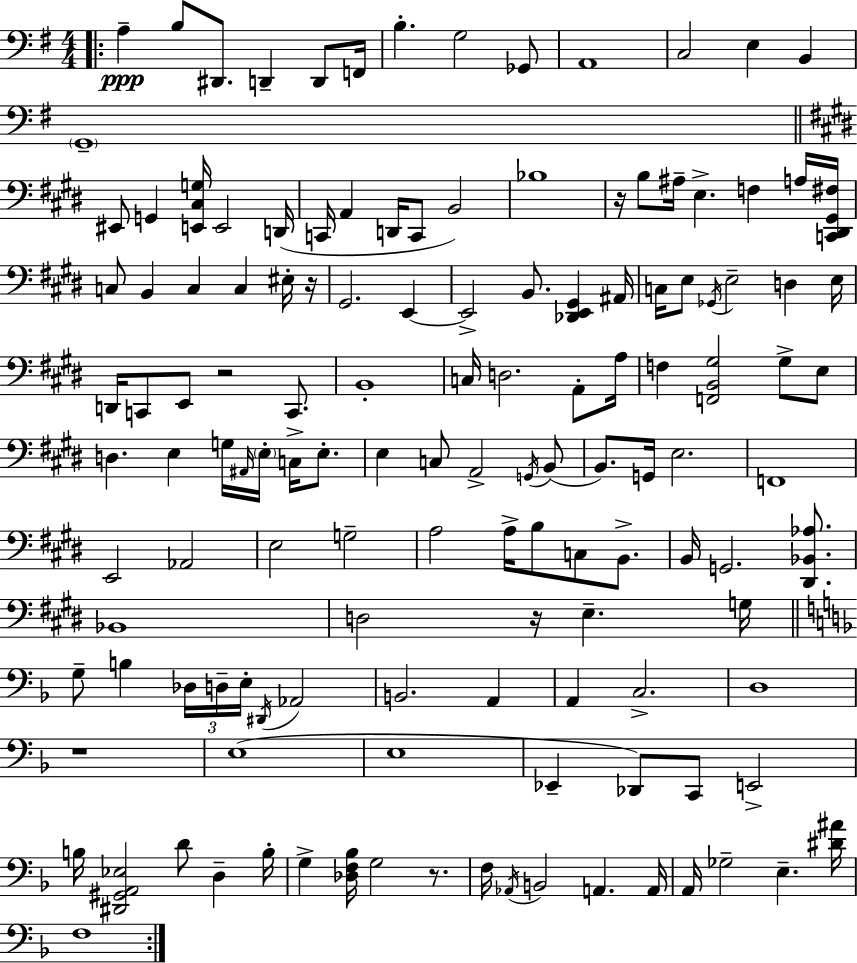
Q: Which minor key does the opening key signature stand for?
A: E minor